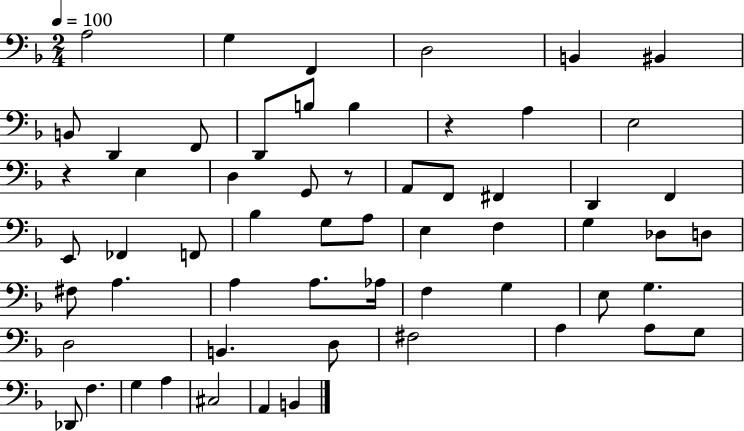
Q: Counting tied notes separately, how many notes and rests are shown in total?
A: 59